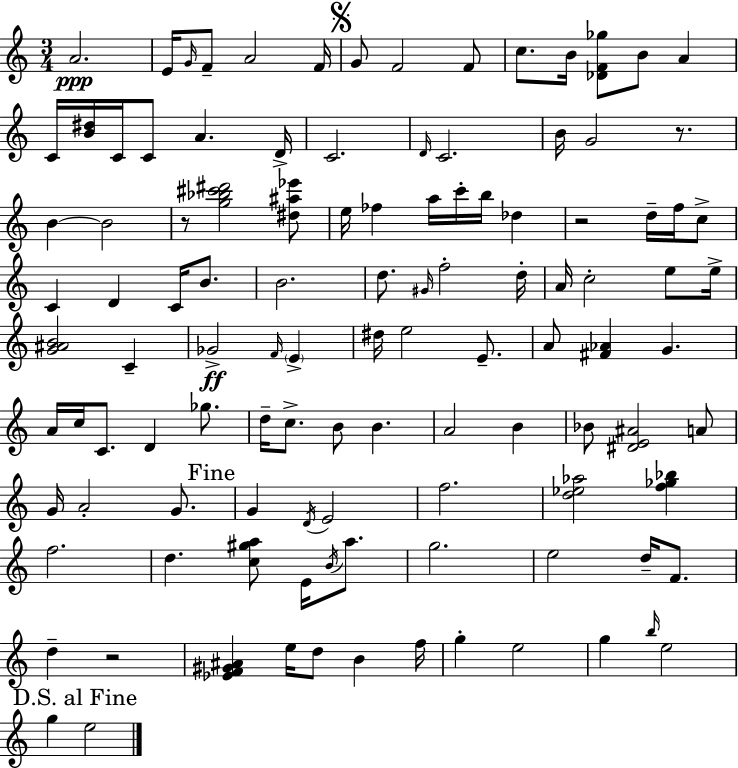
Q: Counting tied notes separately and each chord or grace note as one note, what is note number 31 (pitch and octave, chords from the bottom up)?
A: Fb5